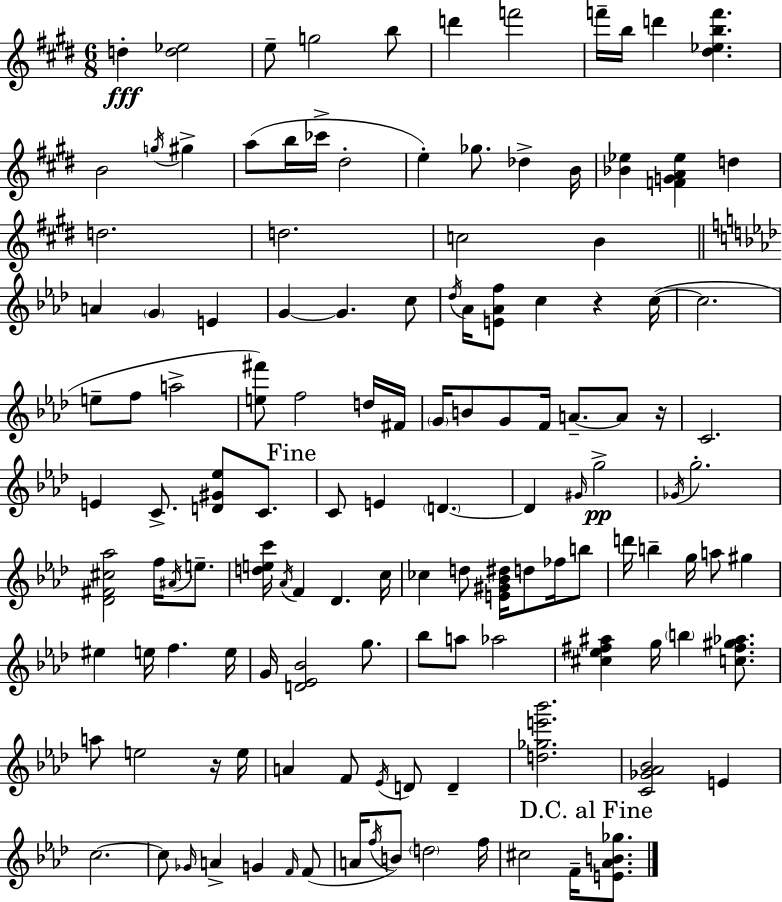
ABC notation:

X:1
T:
M:6/8
L:1/8
K:E
!fff!.=d2 [=d_e]4 | !tenuto!e =g4 b | =d'2 =f'4 | !tenuto!=f'/2 b/2 =d'2 [^d_eb=f']3 |
B4 {/=g/2} !accent!^g2 | (a b/2 !accent!_c'/2 .d4 | .e2) _g3/2 !accent!_d2 B/2 | [_B_e]2 [=F=GA_e]2 =d2 |
=d6 | =d6 | =c4 B2 ||
K:Ab
=A2 G2 =E2 | G2- G3 c | {/d/2} A/2 [=EAf] c2 z2 (c/2- | c6 |
!tenuto!=e f !accent!=a4 | [=e^f']) =f4 =d/2 ^F/2 | G/2 =B G F/2 !tenuto!=A3/2- =A z/2 | C6 |
=E2 !accent!C3/2 [=D^G_e] C3/2 "^Fine"| C =E2 =D3- | =D2 {^G/2} !pp!!accent!=g4 | {/_G/2} .=g6 |
[D^F^ca]4 =f/2 {/^A/2} !tenuto!=e3/2 | [=d=ec']/2 {/A/2} F2 _D3 c/2 | _c2 =d [=E^GB^d]/2 =d _f/2 =b | =d'/2 !tenuto!=b2 g/2 =a ^g2 |
^e2 =e/2 f3 =e/2 | G/2 [=DEB]4 g3/2 | b =a _a4 | [^ce^f^a]2 g/2 =b2 [=c^f^g_a]3/2 |
=a =e4 z/2 =e/2 | =A2 F {/E/2} =D !tenuto!=D2 | [=d_g=e'b']6 | [C_GAB]4 =E2 |
c6- | c {_G/2} !accent!=A2 =G2 {F/2} (F | =A/2 {/f/2} =B) =d4 f/2 | ^c4 !tenuto!F/2 [=EA=B_g]3/2 "^D.C. al Fine"|]